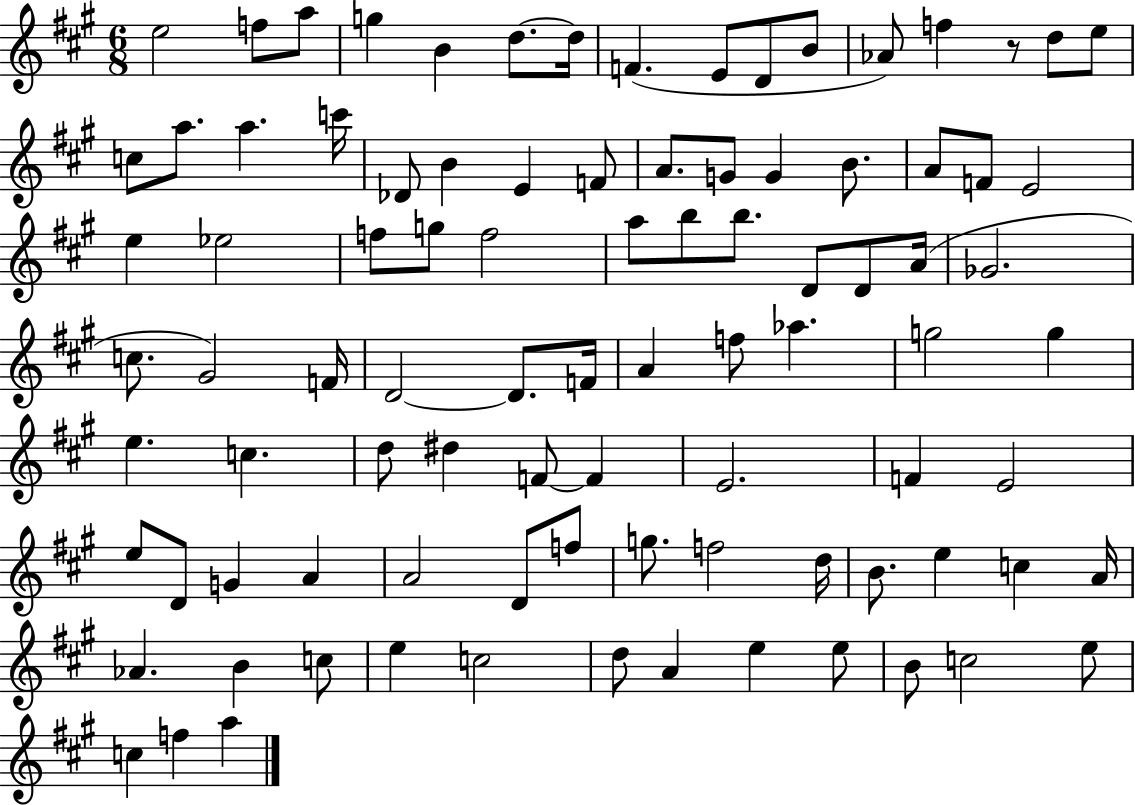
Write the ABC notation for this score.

X:1
T:
M:6/8
L:1/8
K:A
e4 =f a | =g2 B2 d3/2- d/2 | (=F3 E D B | _A) =f2 z d e |
=c a3/2 a3 =c'/2 | _D B2 E2 =F | A3/2 =G =G2 B3/2 | A =F E4 |
e2 _e4 | =f =g =f4 | a b b3/2 D D (A/2 | _G6 |
=c3/2 G4) =F/2 | D4- D3/2 =F/2 | A2 =f _a3 | =g4 =g2 |
e3 =c3 | d ^d2 =F- =F2 | E6 | =F2 E4 |
e D =G2 A2 | A4 D =f | =g3/2 =f4 d/2 | B3/2 e2 =c2 A/2 |
_A3 B2 =c | e2 =c4 | d A2 e2 e | B =c4 e |
=c2 =f2 a2 |]